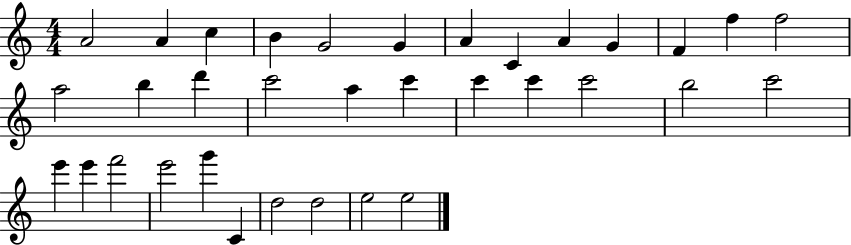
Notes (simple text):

A4/h A4/q C5/q B4/q G4/h G4/q A4/q C4/q A4/q G4/q F4/q F5/q F5/h A5/h B5/q D6/q C6/h A5/q C6/q C6/q C6/q C6/h B5/h C6/h E6/q E6/q F6/h E6/h G6/q C4/q D5/h D5/h E5/h E5/h